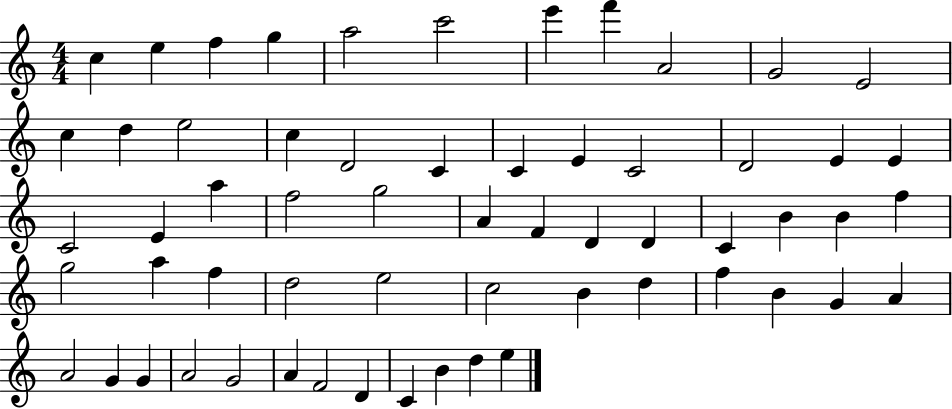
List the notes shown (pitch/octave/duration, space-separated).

C5/q E5/q F5/q G5/q A5/h C6/h E6/q F6/q A4/h G4/h E4/h C5/q D5/q E5/h C5/q D4/h C4/q C4/q E4/q C4/h D4/h E4/q E4/q C4/h E4/q A5/q F5/h G5/h A4/q F4/q D4/q D4/q C4/q B4/q B4/q F5/q G5/h A5/q F5/q D5/h E5/h C5/h B4/q D5/q F5/q B4/q G4/q A4/q A4/h G4/q G4/q A4/h G4/h A4/q F4/h D4/q C4/q B4/q D5/q E5/q